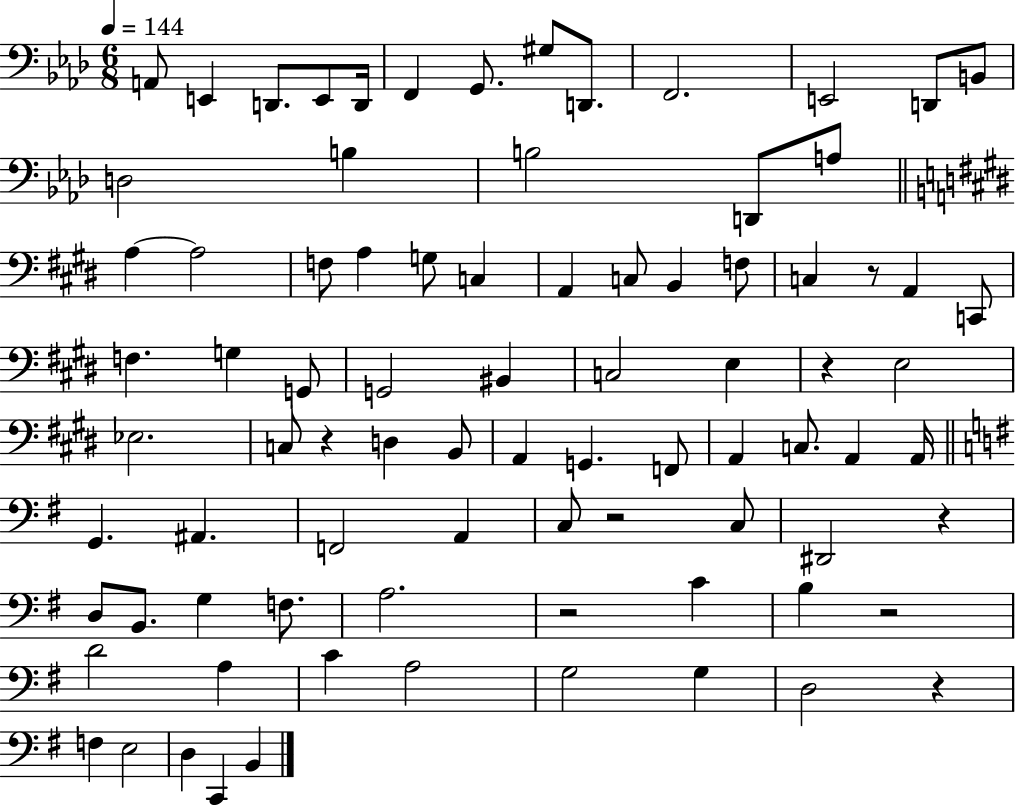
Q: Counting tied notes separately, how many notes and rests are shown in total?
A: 84